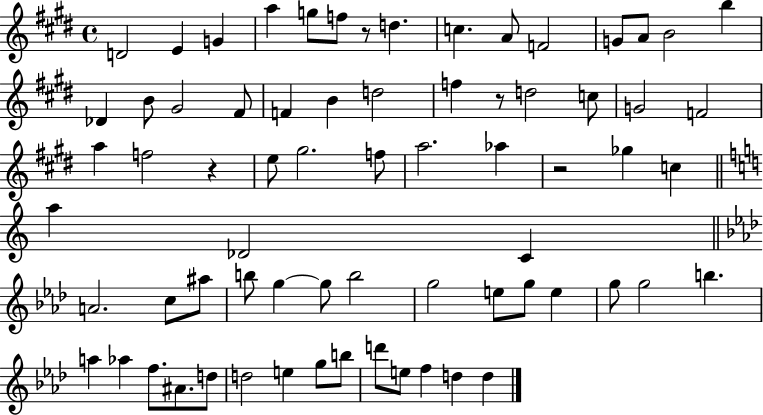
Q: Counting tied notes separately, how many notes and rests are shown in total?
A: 70